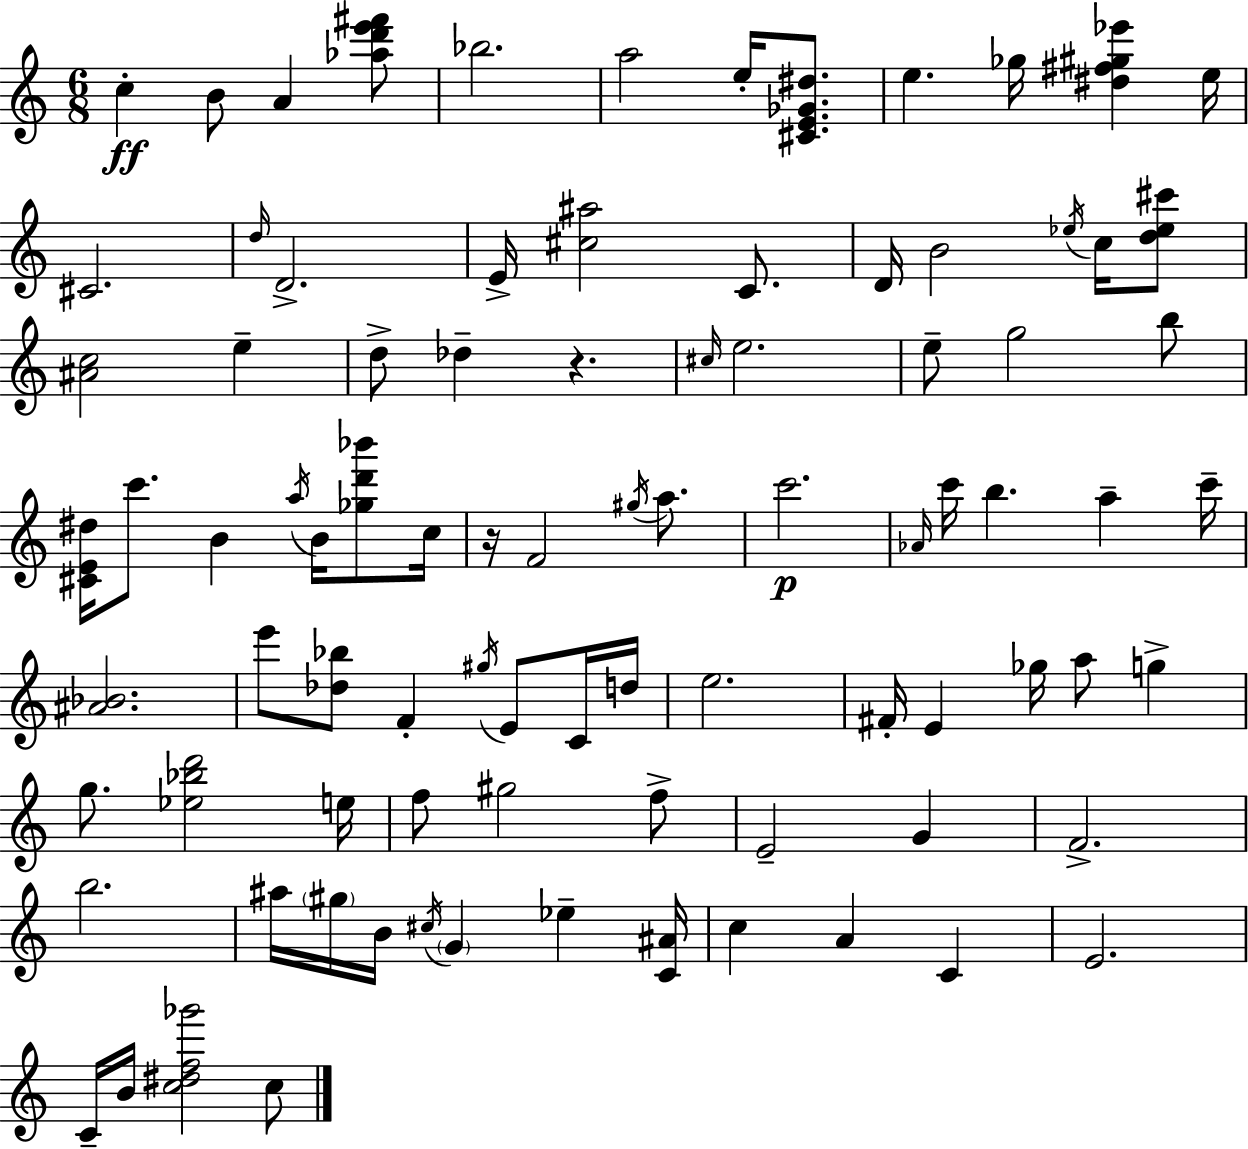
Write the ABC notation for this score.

X:1
T:
M:6/8
L:1/8
K:Am
!ff!.c2 B A2 [_ad'e'^f'] | _b6 | a4 .e/2 [^CE_G^d]3/2 | e3 _g/2 [^d^f^g_e']2 =e/2 |
^C6 | {d/2} !accent!D6 | !accent!E/2 [^c^a]4 =C3/2 | D/2 B4 {/_e/2} c/2 [d_e^c'] |
[^Ac]4 !tenuto!e2 | !accent!d !tenuto!_d2 z3 | {^c/2} e6 | !tenuto!e g4 b |
[^CE^d]/2 =c'3/2 B2 {/a/2} B/2 [_g=d'_b'] =c/2 | z/2 F4 {/^g/2} a3/2 | !p!c'6 | {_A/2} c'/2 b3 !tenuto!=a2 !tenuto!c'/2 |
[^A_B]6 | e' [_d_b] .F2 {/^g/2} E C/2 =d/2 | e6 | .^F/2 E2 _g/2 a !accent!=g2 |
g3/2 [_e_bd']4 =e/2 | f ^g4 !accent!f | !tenuto!E4 G2 | !accent!F6 |
b6 | ^a/2 ^g/2 B/2 {/^c/2} =G2 !tenuto!_e2 [=C^A]/2 | c2 A2 C2 | E6 |
!tenuto!C/2 B/2 [c^df_g']4 c |]